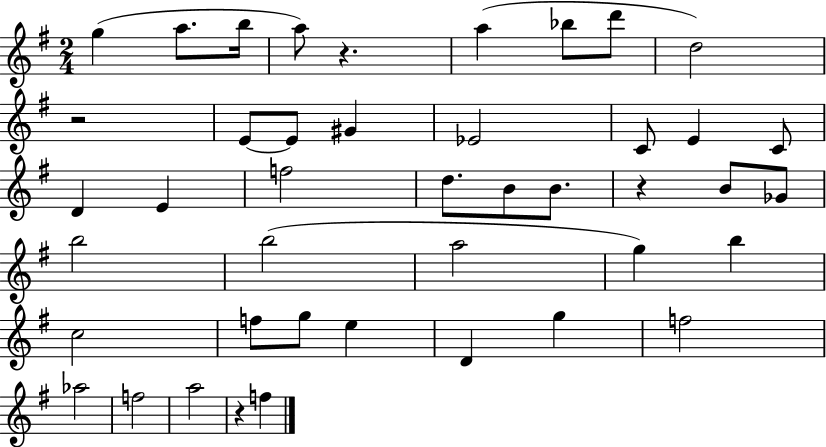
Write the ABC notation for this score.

X:1
T:
M:2/4
L:1/8
K:G
(g2 a3/2 b/2 | a) z3 | (a2 _b d' | d4) |
z4 | E- E ^G2 | _E4 | C E2 C |
D2 E2 | =f4 | d3/2 B B3/2 | z2 B _G |
b4 | (b4 | a4 | g2) b2 |
c4 | =f g e2 | D2 g2 | =f4 |
_a4 | =f4 | a4 | z2 =f2 |]